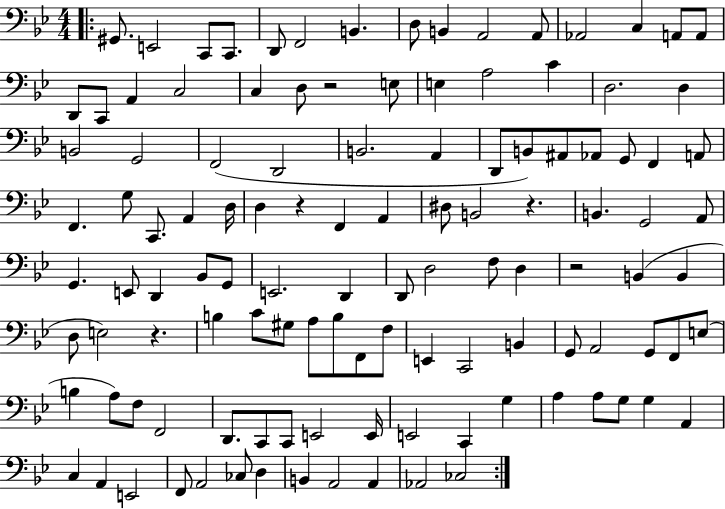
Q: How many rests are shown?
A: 5